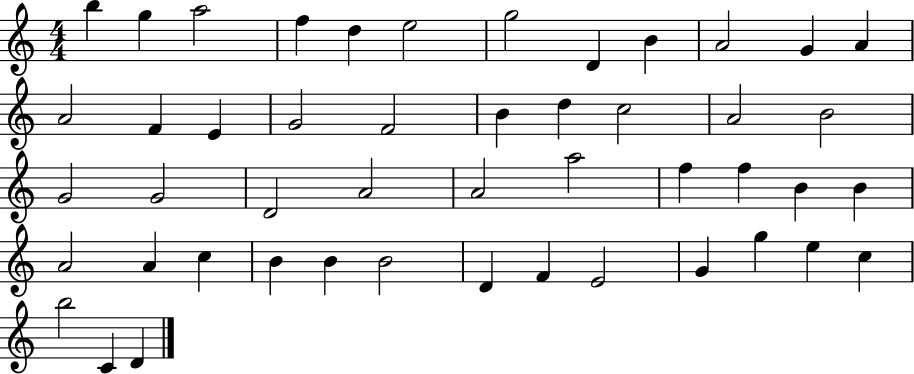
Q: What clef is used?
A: treble